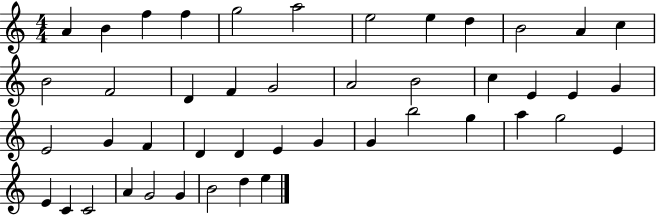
A4/q B4/q F5/q F5/q G5/h A5/h E5/h E5/q D5/q B4/h A4/q C5/q B4/h F4/h D4/q F4/q G4/h A4/h B4/h C5/q E4/q E4/q G4/q E4/h G4/q F4/q D4/q D4/q E4/q G4/q G4/q B5/h G5/q A5/q G5/h E4/q E4/q C4/q C4/h A4/q G4/h G4/q B4/h D5/q E5/q